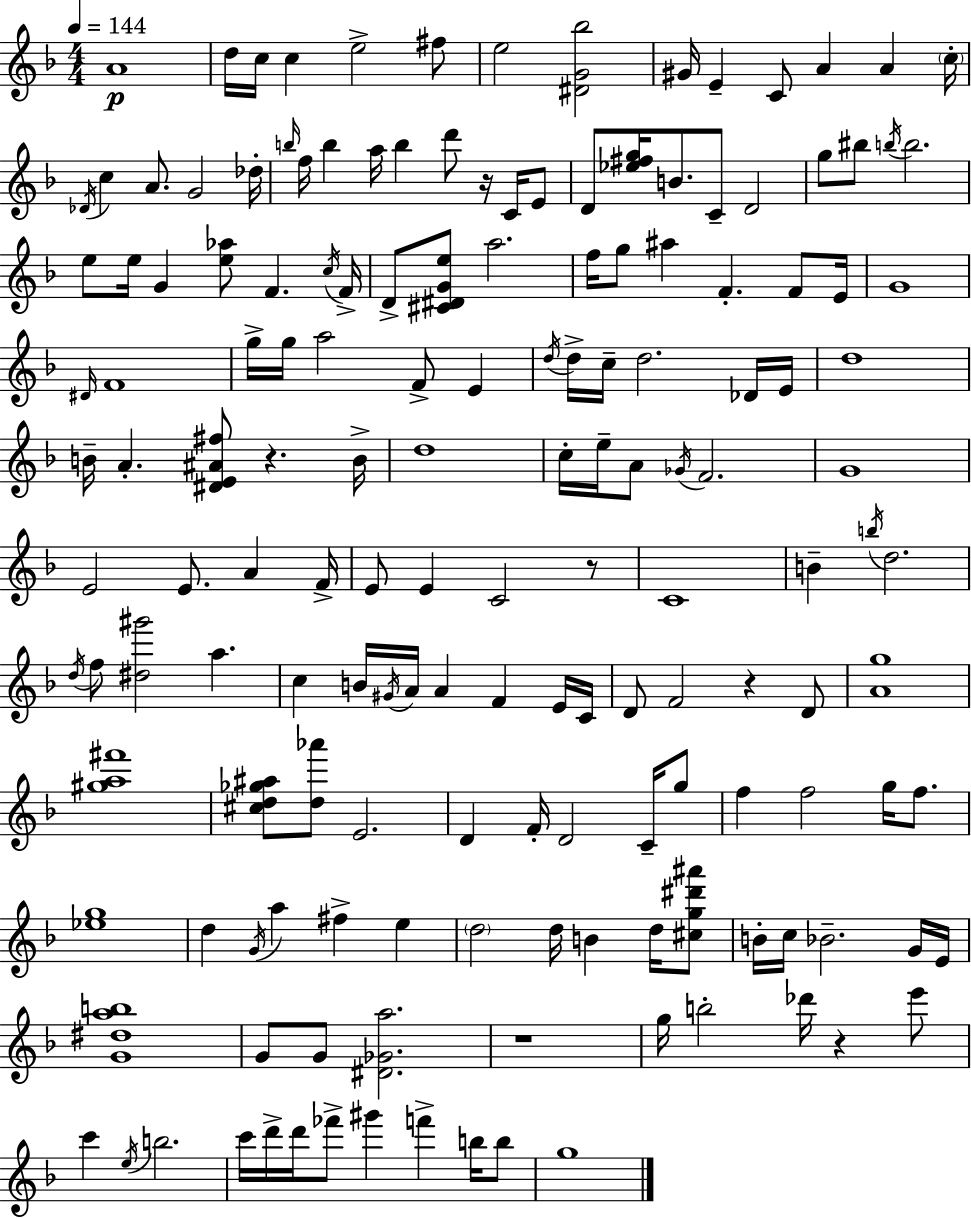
{
  \clef treble
  \numericTimeSignature
  \time 4/4
  \key f \major
  \tempo 4 = 144
  a'1\p | d''16 c''16 c''4 e''2-> fis''8 | e''2 <dis' g' bes''>2 | gis'16 e'4-- c'8 a'4 a'4 \parenthesize c''16-. | \break \acciaccatura { des'16 } c''4 a'8. g'2 des''16-. | \grace { b''16 } f''16 b''4 a''16 b''4 d'''8 r16 c'16 e'8 | d'8 <ees'' fis'' g''>16 b'8. c'8-- d'2 | g''8 bis''8 \acciaccatura { b''16 } b''2. | \break e''8 e''16 g'4 <e'' aes''>8 f'4. \acciaccatura { c''16 } f'16-> | d'8-> <cis' dis' g' e''>8 a''2. | f''16 g''8 ais''4 f'4.-. f'8 e'16 | g'1 | \break \grace { dis'16 } f'1 | g''16-> g''16 a''2 f'8-> e'4 | \acciaccatura { d''16 } d''16-> c''16-- d''2. des'16 e'16 | d''1 | \break b'16-- a'4.-. <dis' e' ais' fis''>8 r4. b'16-> | d''1 | c''16-. e''16-- a'8 \acciaccatura { ges'16 } f'2. | g'1 | \break e'2 e'8. a'4 f'16-> | e'8 e'4 c'2 r8 | c'1 | b'4-- \acciaccatura { b''16 } d''2. | \break \acciaccatura { d''16 } f''8 <dis'' gis'''>2 a''4. | c''4 b'16 \acciaccatura { gis'16 } a'16 a'4 f'4 e'16 c'16 | d'8 f'2 r4 d'8 | <a' g''>1 | \break <gis'' a'' fis'''>1 | <cis'' d'' ges'' ais''>8 <d'' aes'''>8 e'2. | d'4 f'16-. d'2 c'16-- g''8 | f''4 f''2 g''16 f''8. | \break <ees'' g''>1 | d''4 \acciaccatura { g'16 } a''4 fis''4-> e''4 | \parenthesize d''2 d''16 b'4 d''16 <cis'' g'' dis''' ais'''>8 | b'16-. c''16 bes'2.-- g'16 e'16 | \break <g' dis'' a'' b''>1 | g'8 g'8 <dis' ges' a''>2. | r1 | g''16 b''2-. des'''16 r4 e'''8 | \break c'''4 \acciaccatura { e''16 } b''2. | c'''16 d'''16-> d'''16 fes'''8-> gis'''4 f'''4-> b''16 b''8 | g''1 | \bar "|."
}